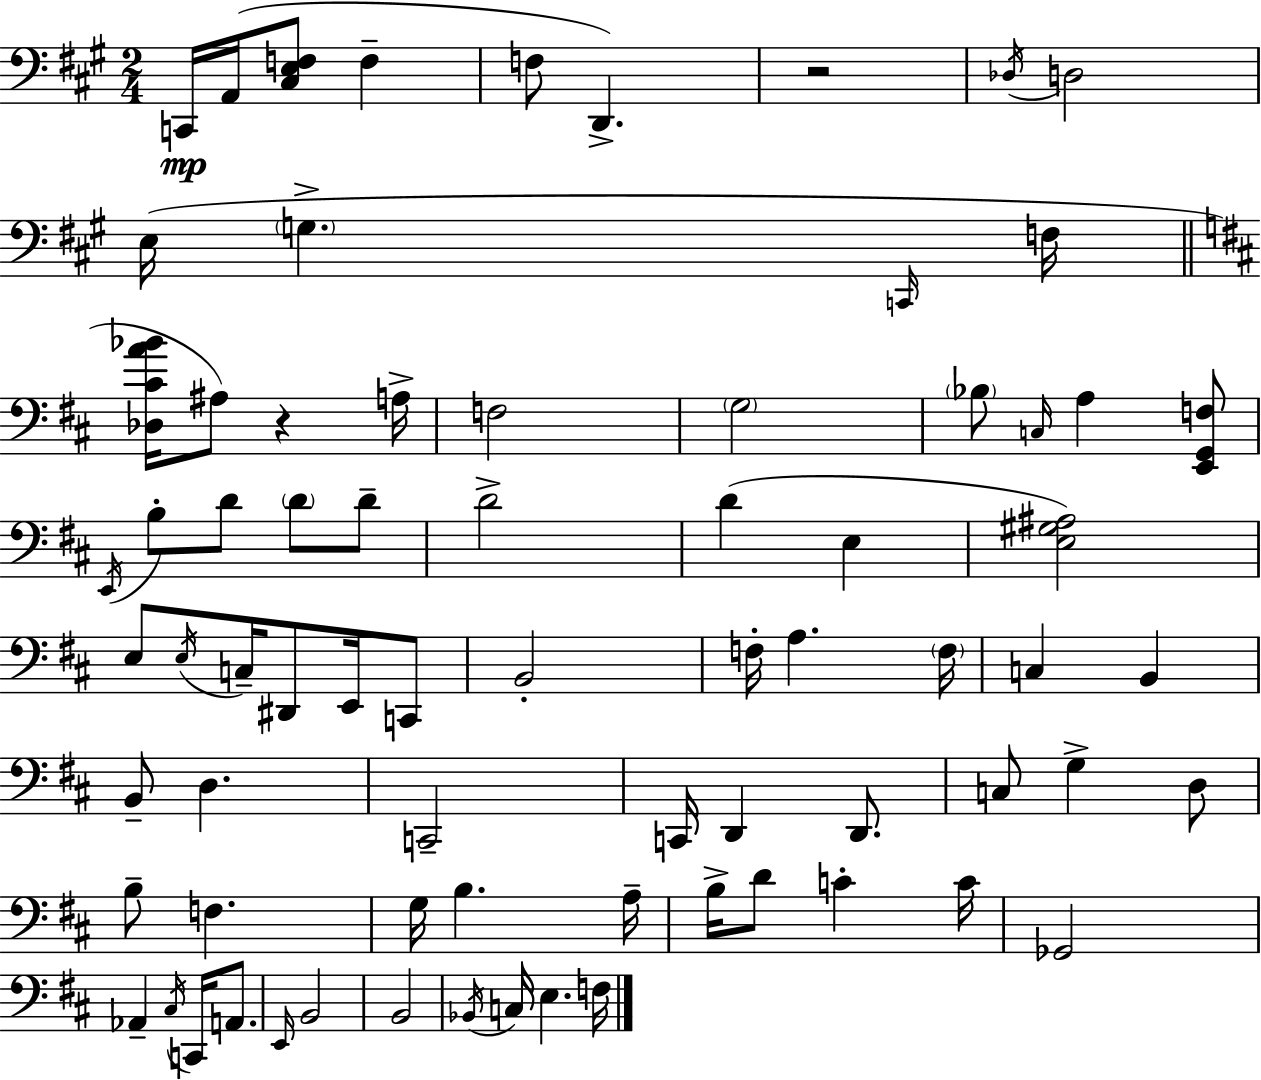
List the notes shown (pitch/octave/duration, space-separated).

C2/s A2/s [C#3,E3,F3]/e F3/q F3/e D2/q. R/h {Db3/s} D3/h E3/s G3/q. {C2/s} F3/s [Db3,C#4,A4,Bb4]/s A#3/e R/q A3/s F3/h G3/h Bb3/e {C3/s} A3/q [E2,G2,F3]/e {E2/s} B3/e D4/e D4/e D4/e D4/h D4/q E3/q [E3,G#3,A#3]/h E3/e {E3/s} C3/s D#2/e E2/s C2/e B2/h F3/s A3/q. F3/s C3/q B2/q B2/e D3/q. C2/h C2/s D2/q D2/e. C3/e G3/q D3/e B3/e F3/q. G3/s B3/q. A3/s B3/s D4/e C4/q C4/s Gb2/h Ab2/q {C#3/s} C2/s A2/e. {E2/s} B2/h B2/h {Bb2/s} C3/s E3/q. F3/s